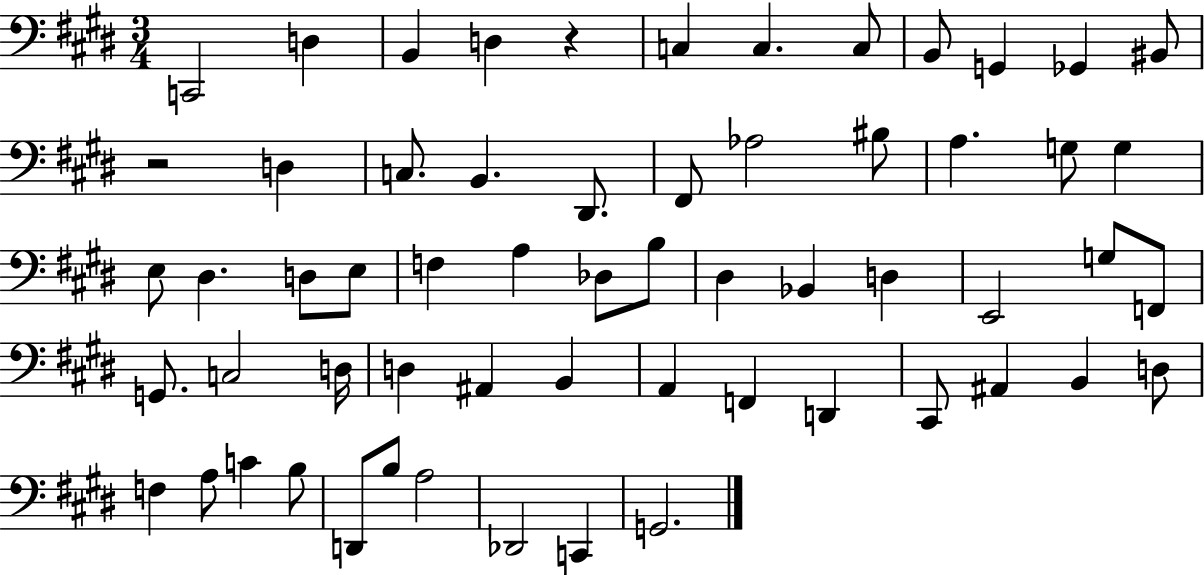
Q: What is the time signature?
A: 3/4